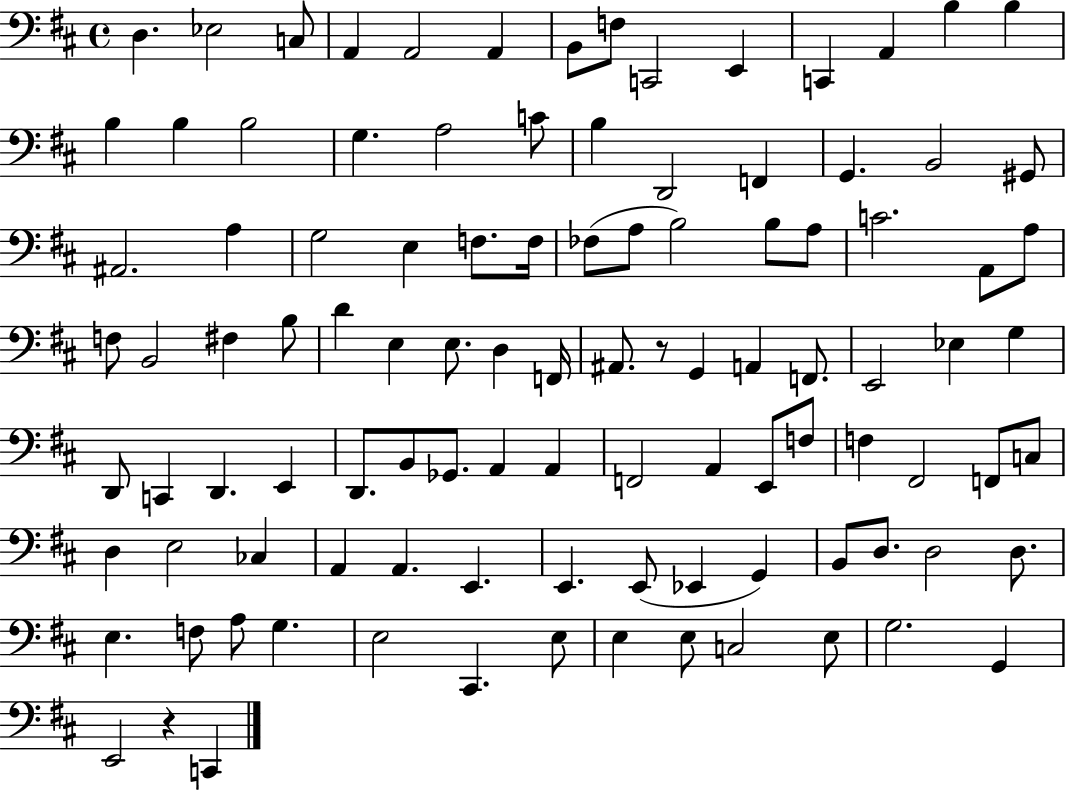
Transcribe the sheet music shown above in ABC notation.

X:1
T:
M:C
L:1/8
K:D clef=bass
D,3 _E,4 =C, | A,,2 A,,4 A,,2 | B,, =F, =C,,4 E,,2 | =C,,2 A,,2 B,2 B,2 |
B,2 B,2 B,4 | G,3 A,4 =C | B,2 D,,4 =F,,2 | G,,3 B,,4 ^G,, |
^A,,6 =A,2 | G,4 E,2 =F,3/2 =F,/2 | (_F, A, B,4) B, A, | =C6 A,, A, |
=F, B,,4 ^F,2 B, | D2 E,2 E,3/2 D,2 =F,,/2 | ^A,,3/2 z G,,2 =A,,2 =F,,3/2 | E,,4 _E,2 G,2 |
D,, =C,,2 D,,3 E,,2 | D,,3/2 B,, _G,,3/2 A,,2 A,,2 | =F,,4 A,,2 E,, =F, | =F,2 ^F,,4 =F,, =C, |
D,2 E,4 _C,2 | A,,2 A,,3 E,,3 | E,,3 (E,, _E,,2 G,,2) | B,, D,3/2 D,4 D,3/2 |
E,3 =F, A, G,3 | E,4 C,,3 E, | E,2 E, =C,4 E, | G,6 G,,2 |
E,,4 z2 =C,,2 |]